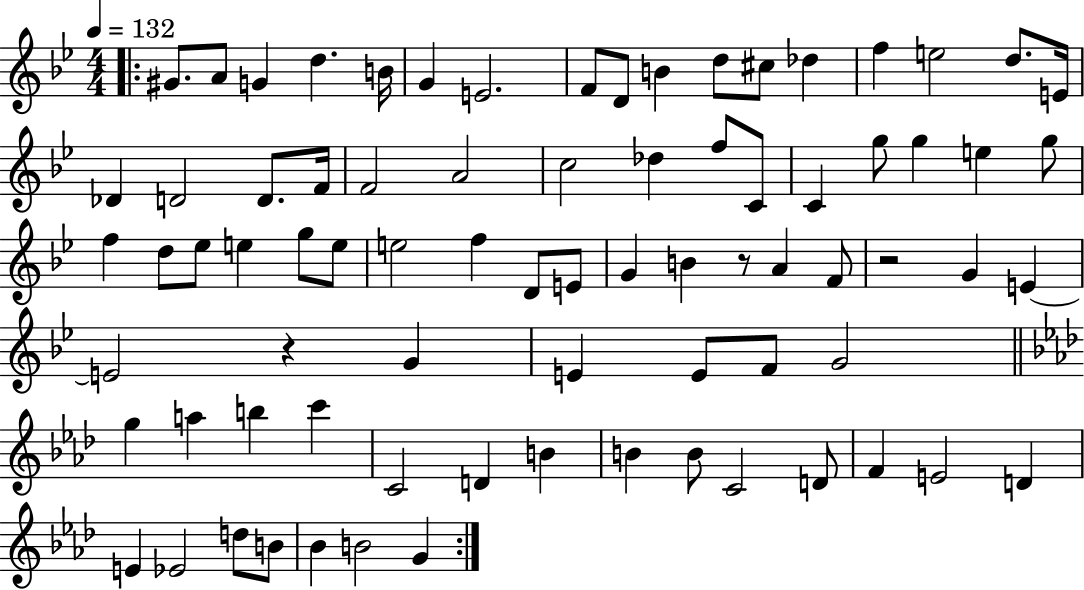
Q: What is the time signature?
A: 4/4